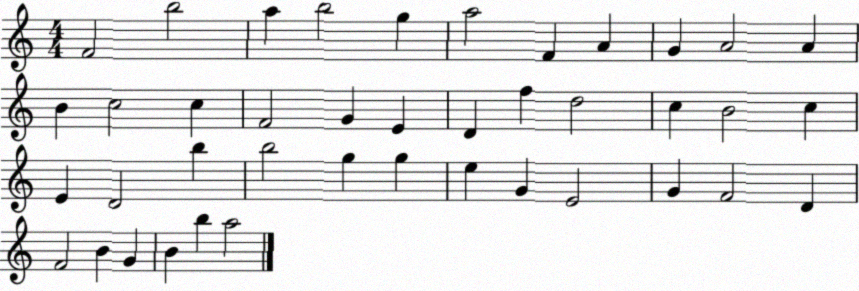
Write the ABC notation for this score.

X:1
T:
M:4/4
L:1/8
K:C
F4 b4 | a2 b4 g2 | a4 F2 A2 | G2 A4 A2 |
B2 c4 c2 | F4 G2 E2 | D2 f2 d4 | c2 B4 c2 |
E2 D4 b2 | b4 g2 g2 | e2 G2 E4 | G2 F4 D2 |
F4 B2 G2 | B2 b2 a4 |]